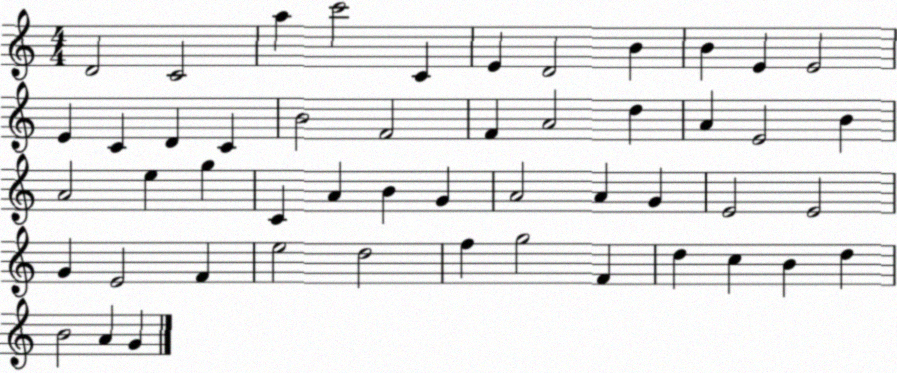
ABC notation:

X:1
T:
M:4/4
L:1/8
K:C
D4 C4 | a2 c'4 C2 | E2 D4 B2 | B2 E2 E4 |
E2 C2 D2 C2 | B4 F4 | F2 A4 d2 | A2 E4 B2 |
A4 e2 g2 | C2 A2 B2 G2 | A4 A2 G2 | E4 E4 |
G2 E4 F2 | e4 d4 | f2 g4 F2 | d2 c2 B2 d2 |
B4 A2 G2 |]